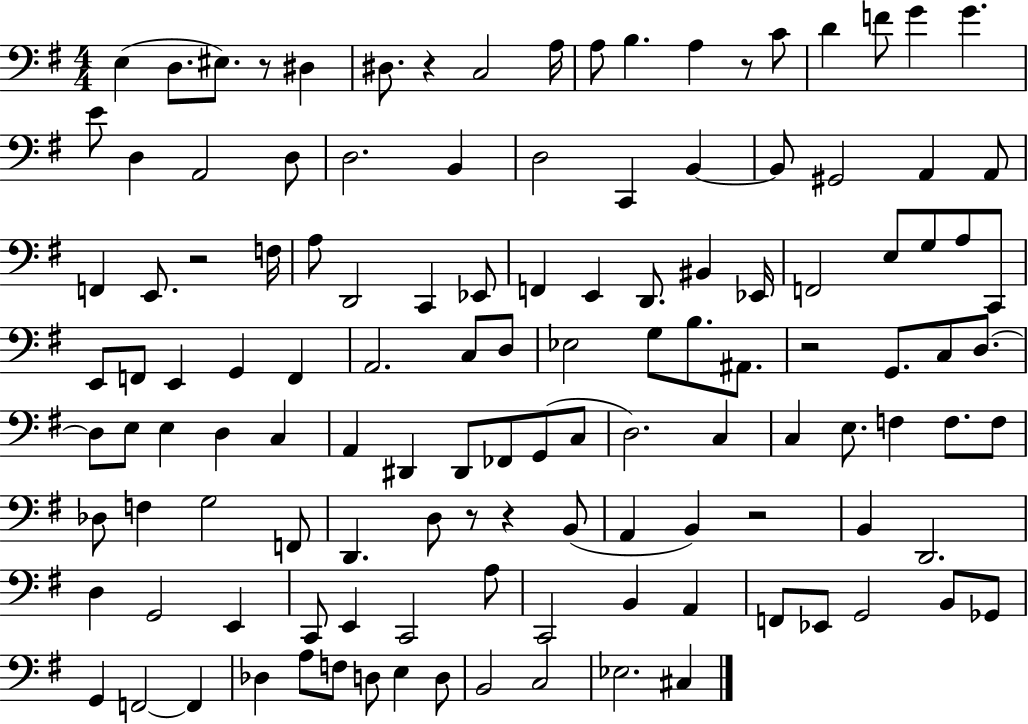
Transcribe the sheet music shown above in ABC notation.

X:1
T:
M:4/4
L:1/8
K:G clef=bass
(E,2 D,3/2 ^E,3/2) z ^D,2 | ^D,3/2 z2 C,4 A,/2 | A, B,3 A,2 z C | D2 =F G2 G3 |
E D,2 A,,4 D, | D,6 B,,2 | D,4 C,,2 B,,2- | B,, ^G,,4 A,,2 A,, |
=F,,2 E,,3/2 z4 =F,/2 | A, D,,4 C,,2 _E,, | =F,,2 E,,2 D,,3/2 ^B,,2 _E,,/2 | =F,,4 E, G, A, C,, |
E,, =F,, E,,2 G,,2 =F,,2 | A,,6 C, D, | _E,4 G, B,3/2 ^A,,3/2 | z4 G,,3/2 C, D,3/2- |
D, E, E,2 D,2 C,2 | A,,2 ^D,,2 ^D,, _F,, (G,, C, | D,6) C,2 | C,2 E,3/2 =F,2 =F,3/2 =F, |
_D, =F,2 G,4 =F,, | D,,3 D, z z2 (B,, | A,,2 B,,2) z4 | B,,2 D,,6 |
D,2 G,,4 E,,2 | C,, E,,2 C,,4 A, | C,,4 B,,2 A,,2 | =F,, _E,, G,,4 B,, _G,, |
G,,2 =F,,4- =F,,2 | _D,2 A, =F, =D, E,2 =D, | B,,4 C,4 | _E,6 ^C,2 |]